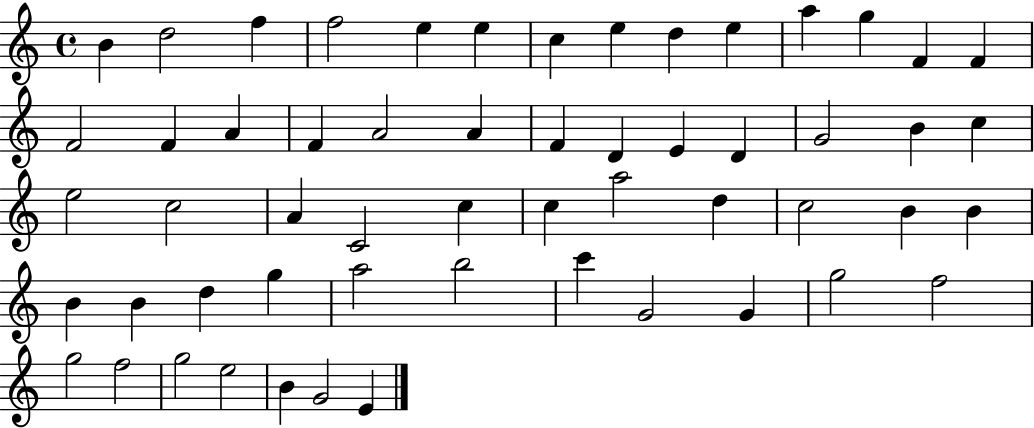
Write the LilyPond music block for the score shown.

{
  \clef treble
  \time 4/4
  \defaultTimeSignature
  \key c \major
  b'4 d''2 f''4 | f''2 e''4 e''4 | c''4 e''4 d''4 e''4 | a''4 g''4 f'4 f'4 | \break f'2 f'4 a'4 | f'4 a'2 a'4 | f'4 d'4 e'4 d'4 | g'2 b'4 c''4 | \break e''2 c''2 | a'4 c'2 c''4 | c''4 a''2 d''4 | c''2 b'4 b'4 | \break b'4 b'4 d''4 g''4 | a''2 b''2 | c'''4 g'2 g'4 | g''2 f''2 | \break g''2 f''2 | g''2 e''2 | b'4 g'2 e'4 | \bar "|."
}